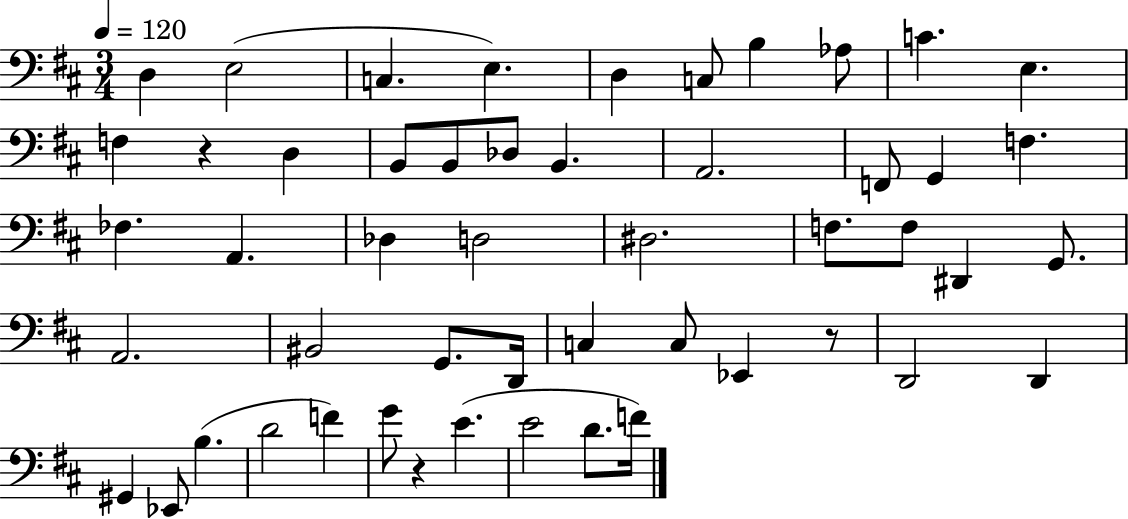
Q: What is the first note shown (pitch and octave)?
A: D3